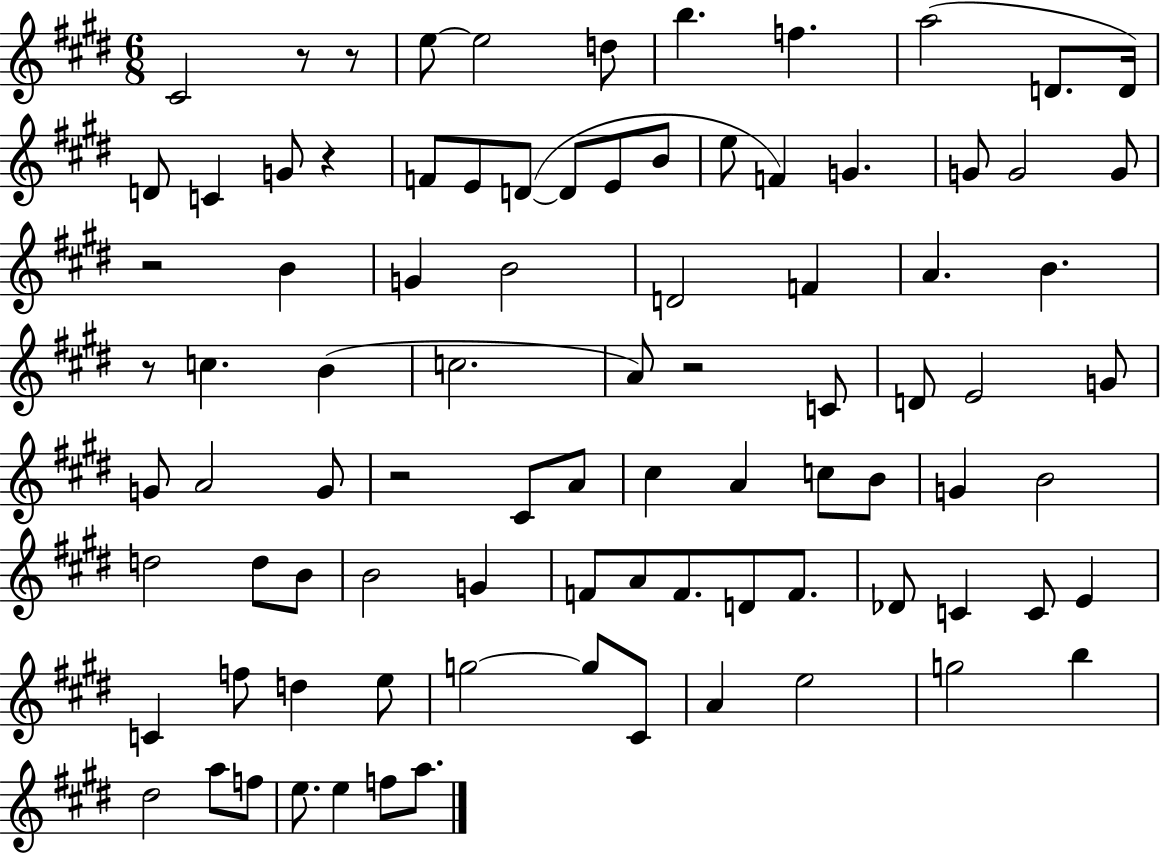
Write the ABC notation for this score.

X:1
T:
M:6/8
L:1/8
K:E
C4 z z | e- e4 =d | b3 =f3 | (a4 =D3/2 =D/2) |
=D =C2 =G z2 | =F E (=D- =D E B | e =F2) =G3 | =G =G4 =G |
z4 B2 | =G2 B4 | =D4 =F2 | A3 B3 |
z =c3 (B2 | =c6 | A) z4 =C | =D E4 =G |
=G A4 =G | z4 C A | c2 A2 =c B | =G2 B4 |
=d4 =d B | B4 =G2 | =F A =F3/2 =D =F3/2 | _D =C2 =C E2 |
=C2 =f =d2 e | =g4- =g C | A2 e4 | =g4 b2 |
d4 a =f | e3/2 e2 =f a3/2 |]